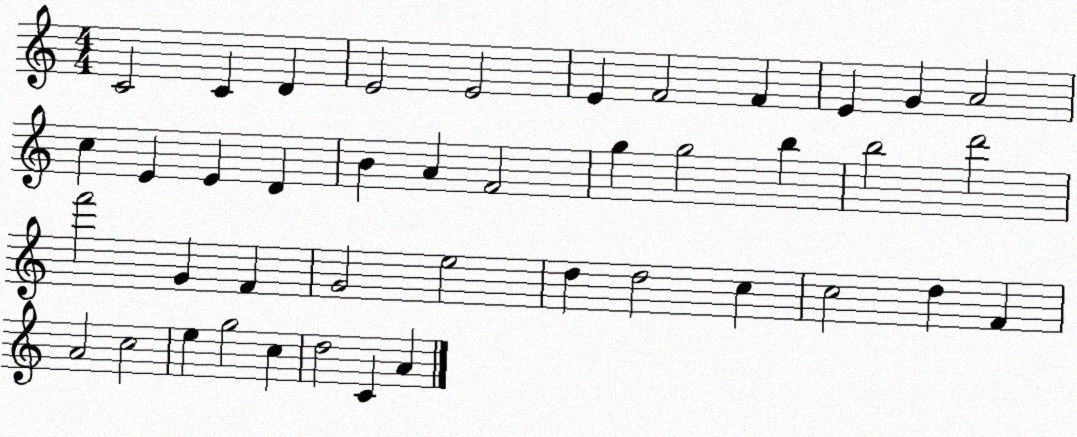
X:1
T:
M:4/4
L:1/8
K:C
C4 C2 D2 | E4 E4 | E2 F4 F2 | E2 G2 A4 |
c2 E2 E2 D2 | B2 A2 F4 | g2 g4 b2 | b4 d'4 |
f'4 G2 F2 | G4 e4 | d2 d4 c2 | c4 d2 F2 |
A4 c4 | e2 g4 c2 | d4 C2 A2 |]